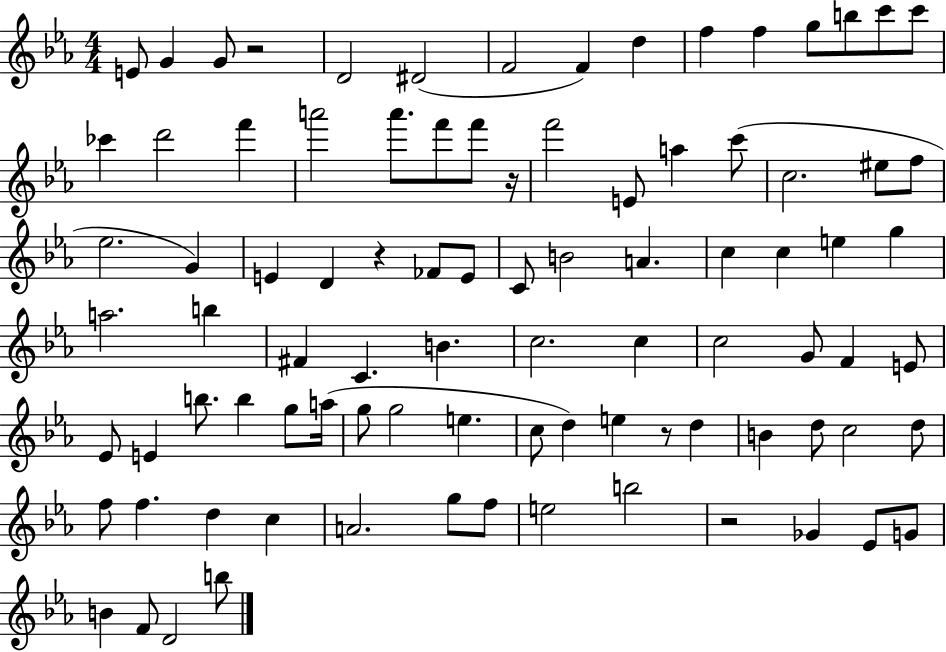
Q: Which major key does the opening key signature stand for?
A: Eb major